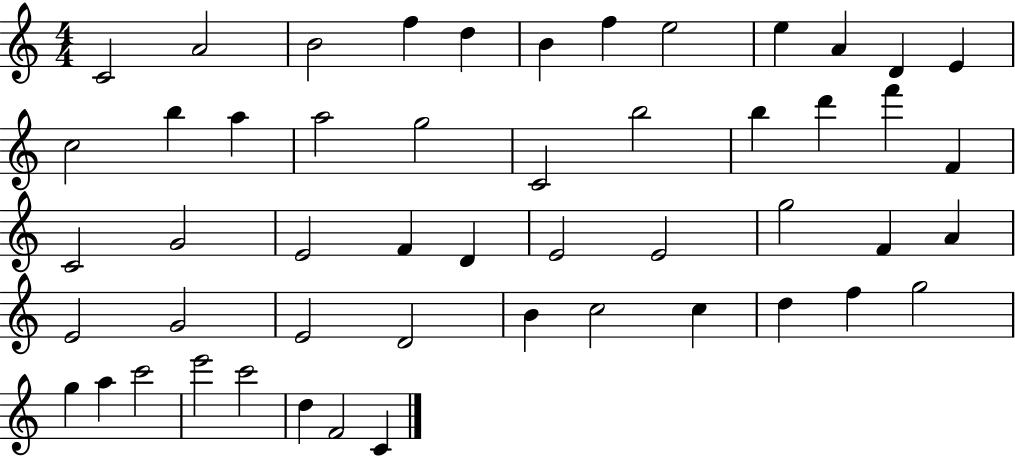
C4/h A4/h B4/h F5/q D5/q B4/q F5/q E5/h E5/q A4/q D4/q E4/q C5/h B5/q A5/q A5/h G5/h C4/h B5/h B5/q D6/q F6/q F4/q C4/h G4/h E4/h F4/q D4/q E4/h E4/h G5/h F4/q A4/q E4/h G4/h E4/h D4/h B4/q C5/h C5/q D5/q F5/q G5/h G5/q A5/q C6/h E6/h C6/h D5/q F4/h C4/q